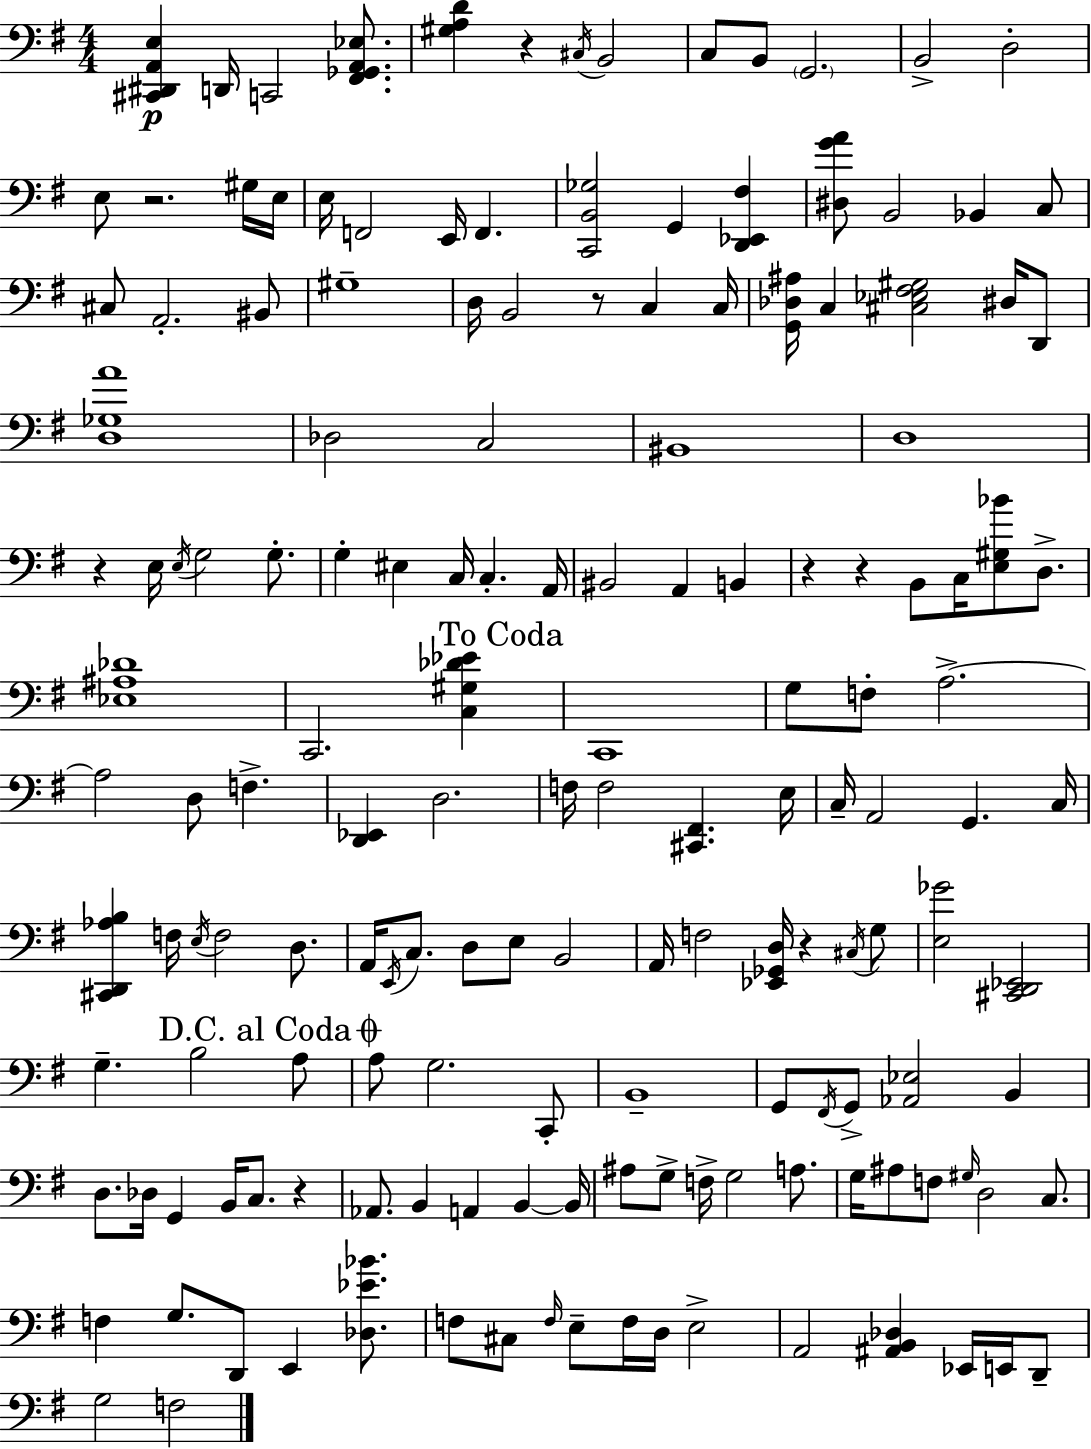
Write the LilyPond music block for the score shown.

{
  \clef bass
  \numericTimeSignature
  \time 4/4
  \key e \minor
  <cis, dis, a, e>4\p d,16 c,2 <fis, ges, a, ees>8. | <gis a d'>4 r4 \acciaccatura { cis16 } b,2 | c8 b,8 \parenthesize g,2. | b,2-> d2-. | \break e8 r2. gis16 e16 | e16 f,2 e,16 f,4. | <c, b, ges>2 g,4 <d, ees, fis>4 | <dis g' a'>8 b,2 bes,4 c8 | \break cis8 a,2.-. bis,8 | gis1-- | d16 b,2 r8 c4 c16 | <g, des ais>16 c4 <cis ees fis gis>2 dis16 d,8 | \break <d ges a'>1 | des2 c2 | bis,1 | d1 | \break r4 e16 \acciaccatura { e16 } g2 g8.-. | g4-. eis4 c16 c4.-. a,16 | bis,2 a,4 b,4 | r4 r4 b,8 c16 <e gis bes'>8 d8.-> | \break <ees ais des'>1 | c,2. <c gis des' ees'>4 | \once \override Score.RehearsalMark.break-visibility = #begin-of-line-invisible \once \override Score.RehearsalMark.self-alignment-X = #RIGHT \mark "To Coda" c,1 | g8 f8-. a2.->~ | \break a2 d8 f4.-> | <d, ees,>4 d2. | f16 f2 <cis, fis,>4. e16 | c16-- a,2 g,4. c16 | \break <cis, d, aes b>4 f16 \acciaccatura { e16 } f2 d8. | a,16 \acciaccatura { e,16 } c8. d8 e8 b,2 | a,16 f2 <ees, ges, d>16 r4 \acciaccatura { cis16 } g8 | <e ges'>2 <cis, d, ees,>2 | \break g4.-- b2 a8 | \once \override Score.RehearsalMark.break-visibility = #begin-of-line-invisible \once \override Score.RehearsalMark.self-alignment-X = #RIGHT \mark "D.C. al Coda" <>^\markup { \musicglyph "scripts.coda" } a8 g2. c,8-. | b,1-- | g,8 \acciaccatura { fis,16 } g,8-> <aes, ees>2 b,4 | \break d8. des16 g,4 b,16 c8. r4 | aes,8. b,4 a,4 b,4~ b,16 | ais8 g8-> f16-> g2 a8. | g16 ais8 f8 \grace { gis16 } d2 c8. | \break f4 g8. d,8 e,4 <des ees' bes'>8. | f8 cis8 \grace { f16 } e8-- f16 d16 e2-> | a,2 <ais, b, des>4 ees,16 e,16 d,8-- | g2 f2 | \break \bar "|."
}